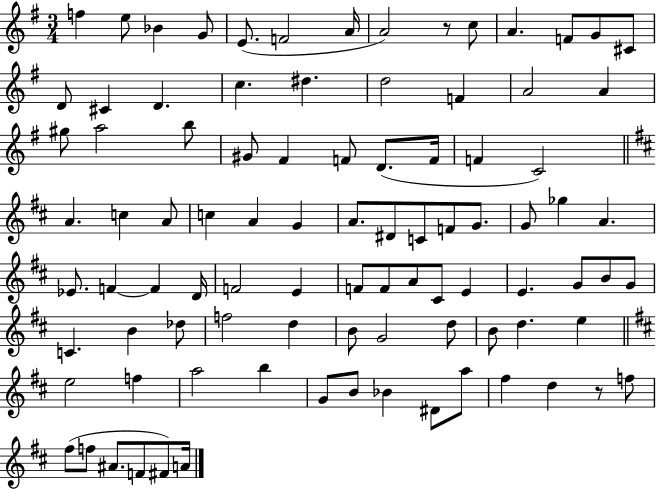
F5/q E5/e Bb4/q G4/e E4/e. F4/h A4/s A4/h R/e C5/e A4/q. F4/e G4/e C#4/e D4/e C#4/q D4/q. C5/q. D#5/q. D5/h F4/q A4/h A4/q G#5/e A5/h B5/e G#4/e F#4/q F4/e D4/e. F4/s F4/q C4/h A4/q. C5/q A4/e C5/q A4/q G4/q A4/e. D#4/e C4/e F4/e G4/e. G4/e Gb5/q A4/q. Eb4/e. F4/q F4/q D4/s F4/h E4/q F4/e F4/e A4/e C#4/e E4/q E4/q. G4/e B4/e G4/e C4/q. B4/q Db5/e F5/h D5/q B4/e G4/h D5/e B4/e D5/q. E5/q E5/h F5/q A5/h B5/q G4/e B4/e Bb4/q D#4/e A5/e F#5/q D5/q R/e F5/e F#5/e F5/e A#4/e. F4/e F#4/e A4/s